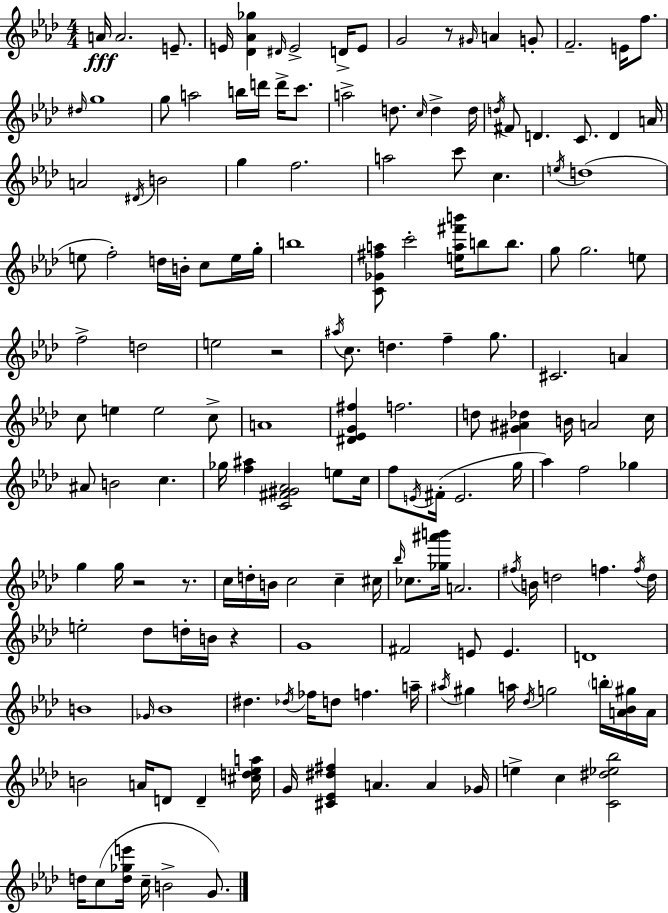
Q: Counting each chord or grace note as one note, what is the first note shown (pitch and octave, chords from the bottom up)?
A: A4